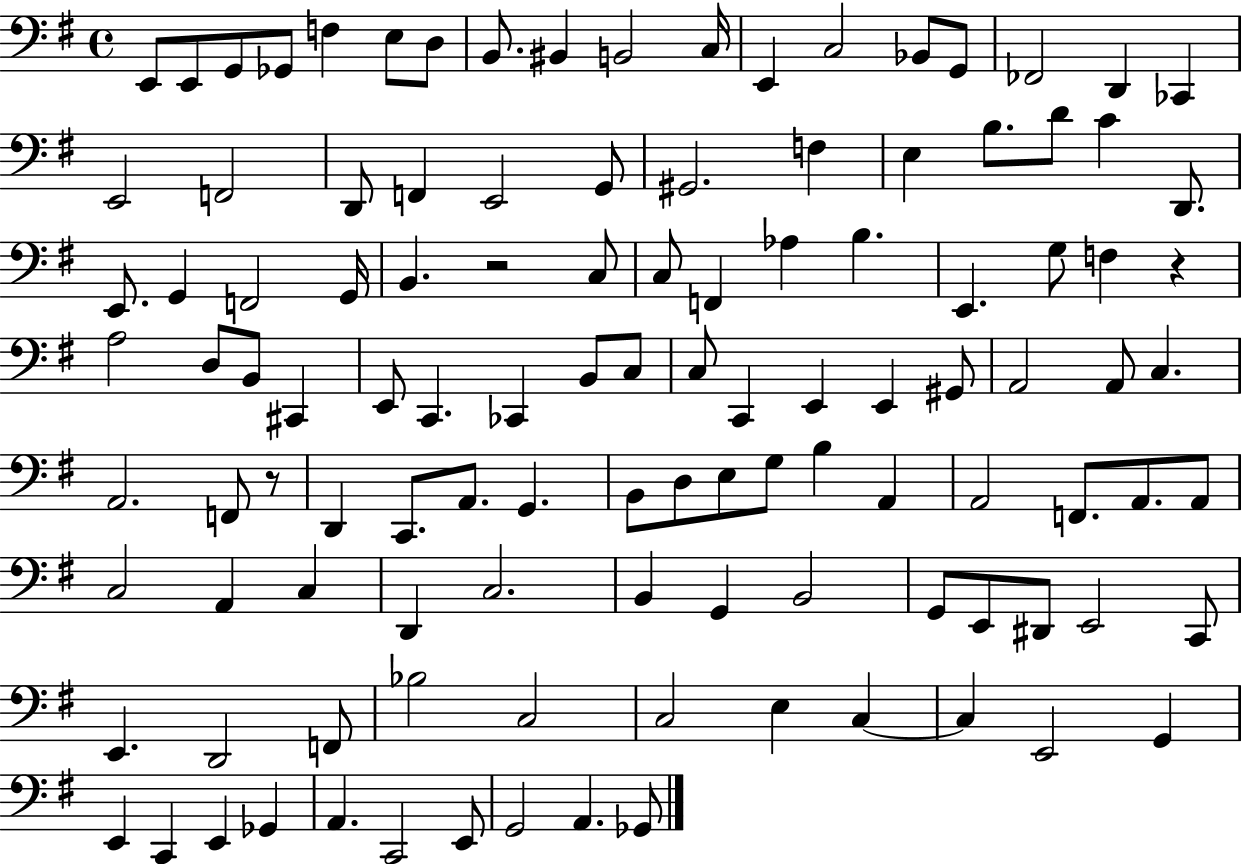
E2/e E2/e G2/e Gb2/e F3/q E3/e D3/e B2/e. B#2/q B2/h C3/s E2/q C3/h Bb2/e G2/e Fb2/h D2/q Cb2/q E2/h F2/h D2/e F2/q E2/h G2/e G#2/h. F3/q E3/q B3/e. D4/e C4/q D2/e. E2/e. G2/q F2/h G2/s B2/q. R/h C3/e C3/e F2/q Ab3/q B3/q. E2/q. G3/e F3/q R/q A3/h D3/e B2/e C#2/q E2/e C2/q. Cb2/q B2/e C3/e C3/e C2/q E2/q E2/q G#2/e A2/h A2/e C3/q. A2/h. F2/e R/e D2/q C2/e. A2/e. G2/q. B2/e D3/e E3/e G3/e B3/q A2/q A2/h F2/e. A2/e. A2/e C3/h A2/q C3/q D2/q C3/h. B2/q G2/q B2/h G2/e E2/e D#2/e E2/h C2/e E2/q. D2/h F2/e Bb3/h C3/h C3/h E3/q C3/q C3/q E2/h G2/q E2/q C2/q E2/q Gb2/q A2/q. C2/h E2/e G2/h A2/q. Gb2/e